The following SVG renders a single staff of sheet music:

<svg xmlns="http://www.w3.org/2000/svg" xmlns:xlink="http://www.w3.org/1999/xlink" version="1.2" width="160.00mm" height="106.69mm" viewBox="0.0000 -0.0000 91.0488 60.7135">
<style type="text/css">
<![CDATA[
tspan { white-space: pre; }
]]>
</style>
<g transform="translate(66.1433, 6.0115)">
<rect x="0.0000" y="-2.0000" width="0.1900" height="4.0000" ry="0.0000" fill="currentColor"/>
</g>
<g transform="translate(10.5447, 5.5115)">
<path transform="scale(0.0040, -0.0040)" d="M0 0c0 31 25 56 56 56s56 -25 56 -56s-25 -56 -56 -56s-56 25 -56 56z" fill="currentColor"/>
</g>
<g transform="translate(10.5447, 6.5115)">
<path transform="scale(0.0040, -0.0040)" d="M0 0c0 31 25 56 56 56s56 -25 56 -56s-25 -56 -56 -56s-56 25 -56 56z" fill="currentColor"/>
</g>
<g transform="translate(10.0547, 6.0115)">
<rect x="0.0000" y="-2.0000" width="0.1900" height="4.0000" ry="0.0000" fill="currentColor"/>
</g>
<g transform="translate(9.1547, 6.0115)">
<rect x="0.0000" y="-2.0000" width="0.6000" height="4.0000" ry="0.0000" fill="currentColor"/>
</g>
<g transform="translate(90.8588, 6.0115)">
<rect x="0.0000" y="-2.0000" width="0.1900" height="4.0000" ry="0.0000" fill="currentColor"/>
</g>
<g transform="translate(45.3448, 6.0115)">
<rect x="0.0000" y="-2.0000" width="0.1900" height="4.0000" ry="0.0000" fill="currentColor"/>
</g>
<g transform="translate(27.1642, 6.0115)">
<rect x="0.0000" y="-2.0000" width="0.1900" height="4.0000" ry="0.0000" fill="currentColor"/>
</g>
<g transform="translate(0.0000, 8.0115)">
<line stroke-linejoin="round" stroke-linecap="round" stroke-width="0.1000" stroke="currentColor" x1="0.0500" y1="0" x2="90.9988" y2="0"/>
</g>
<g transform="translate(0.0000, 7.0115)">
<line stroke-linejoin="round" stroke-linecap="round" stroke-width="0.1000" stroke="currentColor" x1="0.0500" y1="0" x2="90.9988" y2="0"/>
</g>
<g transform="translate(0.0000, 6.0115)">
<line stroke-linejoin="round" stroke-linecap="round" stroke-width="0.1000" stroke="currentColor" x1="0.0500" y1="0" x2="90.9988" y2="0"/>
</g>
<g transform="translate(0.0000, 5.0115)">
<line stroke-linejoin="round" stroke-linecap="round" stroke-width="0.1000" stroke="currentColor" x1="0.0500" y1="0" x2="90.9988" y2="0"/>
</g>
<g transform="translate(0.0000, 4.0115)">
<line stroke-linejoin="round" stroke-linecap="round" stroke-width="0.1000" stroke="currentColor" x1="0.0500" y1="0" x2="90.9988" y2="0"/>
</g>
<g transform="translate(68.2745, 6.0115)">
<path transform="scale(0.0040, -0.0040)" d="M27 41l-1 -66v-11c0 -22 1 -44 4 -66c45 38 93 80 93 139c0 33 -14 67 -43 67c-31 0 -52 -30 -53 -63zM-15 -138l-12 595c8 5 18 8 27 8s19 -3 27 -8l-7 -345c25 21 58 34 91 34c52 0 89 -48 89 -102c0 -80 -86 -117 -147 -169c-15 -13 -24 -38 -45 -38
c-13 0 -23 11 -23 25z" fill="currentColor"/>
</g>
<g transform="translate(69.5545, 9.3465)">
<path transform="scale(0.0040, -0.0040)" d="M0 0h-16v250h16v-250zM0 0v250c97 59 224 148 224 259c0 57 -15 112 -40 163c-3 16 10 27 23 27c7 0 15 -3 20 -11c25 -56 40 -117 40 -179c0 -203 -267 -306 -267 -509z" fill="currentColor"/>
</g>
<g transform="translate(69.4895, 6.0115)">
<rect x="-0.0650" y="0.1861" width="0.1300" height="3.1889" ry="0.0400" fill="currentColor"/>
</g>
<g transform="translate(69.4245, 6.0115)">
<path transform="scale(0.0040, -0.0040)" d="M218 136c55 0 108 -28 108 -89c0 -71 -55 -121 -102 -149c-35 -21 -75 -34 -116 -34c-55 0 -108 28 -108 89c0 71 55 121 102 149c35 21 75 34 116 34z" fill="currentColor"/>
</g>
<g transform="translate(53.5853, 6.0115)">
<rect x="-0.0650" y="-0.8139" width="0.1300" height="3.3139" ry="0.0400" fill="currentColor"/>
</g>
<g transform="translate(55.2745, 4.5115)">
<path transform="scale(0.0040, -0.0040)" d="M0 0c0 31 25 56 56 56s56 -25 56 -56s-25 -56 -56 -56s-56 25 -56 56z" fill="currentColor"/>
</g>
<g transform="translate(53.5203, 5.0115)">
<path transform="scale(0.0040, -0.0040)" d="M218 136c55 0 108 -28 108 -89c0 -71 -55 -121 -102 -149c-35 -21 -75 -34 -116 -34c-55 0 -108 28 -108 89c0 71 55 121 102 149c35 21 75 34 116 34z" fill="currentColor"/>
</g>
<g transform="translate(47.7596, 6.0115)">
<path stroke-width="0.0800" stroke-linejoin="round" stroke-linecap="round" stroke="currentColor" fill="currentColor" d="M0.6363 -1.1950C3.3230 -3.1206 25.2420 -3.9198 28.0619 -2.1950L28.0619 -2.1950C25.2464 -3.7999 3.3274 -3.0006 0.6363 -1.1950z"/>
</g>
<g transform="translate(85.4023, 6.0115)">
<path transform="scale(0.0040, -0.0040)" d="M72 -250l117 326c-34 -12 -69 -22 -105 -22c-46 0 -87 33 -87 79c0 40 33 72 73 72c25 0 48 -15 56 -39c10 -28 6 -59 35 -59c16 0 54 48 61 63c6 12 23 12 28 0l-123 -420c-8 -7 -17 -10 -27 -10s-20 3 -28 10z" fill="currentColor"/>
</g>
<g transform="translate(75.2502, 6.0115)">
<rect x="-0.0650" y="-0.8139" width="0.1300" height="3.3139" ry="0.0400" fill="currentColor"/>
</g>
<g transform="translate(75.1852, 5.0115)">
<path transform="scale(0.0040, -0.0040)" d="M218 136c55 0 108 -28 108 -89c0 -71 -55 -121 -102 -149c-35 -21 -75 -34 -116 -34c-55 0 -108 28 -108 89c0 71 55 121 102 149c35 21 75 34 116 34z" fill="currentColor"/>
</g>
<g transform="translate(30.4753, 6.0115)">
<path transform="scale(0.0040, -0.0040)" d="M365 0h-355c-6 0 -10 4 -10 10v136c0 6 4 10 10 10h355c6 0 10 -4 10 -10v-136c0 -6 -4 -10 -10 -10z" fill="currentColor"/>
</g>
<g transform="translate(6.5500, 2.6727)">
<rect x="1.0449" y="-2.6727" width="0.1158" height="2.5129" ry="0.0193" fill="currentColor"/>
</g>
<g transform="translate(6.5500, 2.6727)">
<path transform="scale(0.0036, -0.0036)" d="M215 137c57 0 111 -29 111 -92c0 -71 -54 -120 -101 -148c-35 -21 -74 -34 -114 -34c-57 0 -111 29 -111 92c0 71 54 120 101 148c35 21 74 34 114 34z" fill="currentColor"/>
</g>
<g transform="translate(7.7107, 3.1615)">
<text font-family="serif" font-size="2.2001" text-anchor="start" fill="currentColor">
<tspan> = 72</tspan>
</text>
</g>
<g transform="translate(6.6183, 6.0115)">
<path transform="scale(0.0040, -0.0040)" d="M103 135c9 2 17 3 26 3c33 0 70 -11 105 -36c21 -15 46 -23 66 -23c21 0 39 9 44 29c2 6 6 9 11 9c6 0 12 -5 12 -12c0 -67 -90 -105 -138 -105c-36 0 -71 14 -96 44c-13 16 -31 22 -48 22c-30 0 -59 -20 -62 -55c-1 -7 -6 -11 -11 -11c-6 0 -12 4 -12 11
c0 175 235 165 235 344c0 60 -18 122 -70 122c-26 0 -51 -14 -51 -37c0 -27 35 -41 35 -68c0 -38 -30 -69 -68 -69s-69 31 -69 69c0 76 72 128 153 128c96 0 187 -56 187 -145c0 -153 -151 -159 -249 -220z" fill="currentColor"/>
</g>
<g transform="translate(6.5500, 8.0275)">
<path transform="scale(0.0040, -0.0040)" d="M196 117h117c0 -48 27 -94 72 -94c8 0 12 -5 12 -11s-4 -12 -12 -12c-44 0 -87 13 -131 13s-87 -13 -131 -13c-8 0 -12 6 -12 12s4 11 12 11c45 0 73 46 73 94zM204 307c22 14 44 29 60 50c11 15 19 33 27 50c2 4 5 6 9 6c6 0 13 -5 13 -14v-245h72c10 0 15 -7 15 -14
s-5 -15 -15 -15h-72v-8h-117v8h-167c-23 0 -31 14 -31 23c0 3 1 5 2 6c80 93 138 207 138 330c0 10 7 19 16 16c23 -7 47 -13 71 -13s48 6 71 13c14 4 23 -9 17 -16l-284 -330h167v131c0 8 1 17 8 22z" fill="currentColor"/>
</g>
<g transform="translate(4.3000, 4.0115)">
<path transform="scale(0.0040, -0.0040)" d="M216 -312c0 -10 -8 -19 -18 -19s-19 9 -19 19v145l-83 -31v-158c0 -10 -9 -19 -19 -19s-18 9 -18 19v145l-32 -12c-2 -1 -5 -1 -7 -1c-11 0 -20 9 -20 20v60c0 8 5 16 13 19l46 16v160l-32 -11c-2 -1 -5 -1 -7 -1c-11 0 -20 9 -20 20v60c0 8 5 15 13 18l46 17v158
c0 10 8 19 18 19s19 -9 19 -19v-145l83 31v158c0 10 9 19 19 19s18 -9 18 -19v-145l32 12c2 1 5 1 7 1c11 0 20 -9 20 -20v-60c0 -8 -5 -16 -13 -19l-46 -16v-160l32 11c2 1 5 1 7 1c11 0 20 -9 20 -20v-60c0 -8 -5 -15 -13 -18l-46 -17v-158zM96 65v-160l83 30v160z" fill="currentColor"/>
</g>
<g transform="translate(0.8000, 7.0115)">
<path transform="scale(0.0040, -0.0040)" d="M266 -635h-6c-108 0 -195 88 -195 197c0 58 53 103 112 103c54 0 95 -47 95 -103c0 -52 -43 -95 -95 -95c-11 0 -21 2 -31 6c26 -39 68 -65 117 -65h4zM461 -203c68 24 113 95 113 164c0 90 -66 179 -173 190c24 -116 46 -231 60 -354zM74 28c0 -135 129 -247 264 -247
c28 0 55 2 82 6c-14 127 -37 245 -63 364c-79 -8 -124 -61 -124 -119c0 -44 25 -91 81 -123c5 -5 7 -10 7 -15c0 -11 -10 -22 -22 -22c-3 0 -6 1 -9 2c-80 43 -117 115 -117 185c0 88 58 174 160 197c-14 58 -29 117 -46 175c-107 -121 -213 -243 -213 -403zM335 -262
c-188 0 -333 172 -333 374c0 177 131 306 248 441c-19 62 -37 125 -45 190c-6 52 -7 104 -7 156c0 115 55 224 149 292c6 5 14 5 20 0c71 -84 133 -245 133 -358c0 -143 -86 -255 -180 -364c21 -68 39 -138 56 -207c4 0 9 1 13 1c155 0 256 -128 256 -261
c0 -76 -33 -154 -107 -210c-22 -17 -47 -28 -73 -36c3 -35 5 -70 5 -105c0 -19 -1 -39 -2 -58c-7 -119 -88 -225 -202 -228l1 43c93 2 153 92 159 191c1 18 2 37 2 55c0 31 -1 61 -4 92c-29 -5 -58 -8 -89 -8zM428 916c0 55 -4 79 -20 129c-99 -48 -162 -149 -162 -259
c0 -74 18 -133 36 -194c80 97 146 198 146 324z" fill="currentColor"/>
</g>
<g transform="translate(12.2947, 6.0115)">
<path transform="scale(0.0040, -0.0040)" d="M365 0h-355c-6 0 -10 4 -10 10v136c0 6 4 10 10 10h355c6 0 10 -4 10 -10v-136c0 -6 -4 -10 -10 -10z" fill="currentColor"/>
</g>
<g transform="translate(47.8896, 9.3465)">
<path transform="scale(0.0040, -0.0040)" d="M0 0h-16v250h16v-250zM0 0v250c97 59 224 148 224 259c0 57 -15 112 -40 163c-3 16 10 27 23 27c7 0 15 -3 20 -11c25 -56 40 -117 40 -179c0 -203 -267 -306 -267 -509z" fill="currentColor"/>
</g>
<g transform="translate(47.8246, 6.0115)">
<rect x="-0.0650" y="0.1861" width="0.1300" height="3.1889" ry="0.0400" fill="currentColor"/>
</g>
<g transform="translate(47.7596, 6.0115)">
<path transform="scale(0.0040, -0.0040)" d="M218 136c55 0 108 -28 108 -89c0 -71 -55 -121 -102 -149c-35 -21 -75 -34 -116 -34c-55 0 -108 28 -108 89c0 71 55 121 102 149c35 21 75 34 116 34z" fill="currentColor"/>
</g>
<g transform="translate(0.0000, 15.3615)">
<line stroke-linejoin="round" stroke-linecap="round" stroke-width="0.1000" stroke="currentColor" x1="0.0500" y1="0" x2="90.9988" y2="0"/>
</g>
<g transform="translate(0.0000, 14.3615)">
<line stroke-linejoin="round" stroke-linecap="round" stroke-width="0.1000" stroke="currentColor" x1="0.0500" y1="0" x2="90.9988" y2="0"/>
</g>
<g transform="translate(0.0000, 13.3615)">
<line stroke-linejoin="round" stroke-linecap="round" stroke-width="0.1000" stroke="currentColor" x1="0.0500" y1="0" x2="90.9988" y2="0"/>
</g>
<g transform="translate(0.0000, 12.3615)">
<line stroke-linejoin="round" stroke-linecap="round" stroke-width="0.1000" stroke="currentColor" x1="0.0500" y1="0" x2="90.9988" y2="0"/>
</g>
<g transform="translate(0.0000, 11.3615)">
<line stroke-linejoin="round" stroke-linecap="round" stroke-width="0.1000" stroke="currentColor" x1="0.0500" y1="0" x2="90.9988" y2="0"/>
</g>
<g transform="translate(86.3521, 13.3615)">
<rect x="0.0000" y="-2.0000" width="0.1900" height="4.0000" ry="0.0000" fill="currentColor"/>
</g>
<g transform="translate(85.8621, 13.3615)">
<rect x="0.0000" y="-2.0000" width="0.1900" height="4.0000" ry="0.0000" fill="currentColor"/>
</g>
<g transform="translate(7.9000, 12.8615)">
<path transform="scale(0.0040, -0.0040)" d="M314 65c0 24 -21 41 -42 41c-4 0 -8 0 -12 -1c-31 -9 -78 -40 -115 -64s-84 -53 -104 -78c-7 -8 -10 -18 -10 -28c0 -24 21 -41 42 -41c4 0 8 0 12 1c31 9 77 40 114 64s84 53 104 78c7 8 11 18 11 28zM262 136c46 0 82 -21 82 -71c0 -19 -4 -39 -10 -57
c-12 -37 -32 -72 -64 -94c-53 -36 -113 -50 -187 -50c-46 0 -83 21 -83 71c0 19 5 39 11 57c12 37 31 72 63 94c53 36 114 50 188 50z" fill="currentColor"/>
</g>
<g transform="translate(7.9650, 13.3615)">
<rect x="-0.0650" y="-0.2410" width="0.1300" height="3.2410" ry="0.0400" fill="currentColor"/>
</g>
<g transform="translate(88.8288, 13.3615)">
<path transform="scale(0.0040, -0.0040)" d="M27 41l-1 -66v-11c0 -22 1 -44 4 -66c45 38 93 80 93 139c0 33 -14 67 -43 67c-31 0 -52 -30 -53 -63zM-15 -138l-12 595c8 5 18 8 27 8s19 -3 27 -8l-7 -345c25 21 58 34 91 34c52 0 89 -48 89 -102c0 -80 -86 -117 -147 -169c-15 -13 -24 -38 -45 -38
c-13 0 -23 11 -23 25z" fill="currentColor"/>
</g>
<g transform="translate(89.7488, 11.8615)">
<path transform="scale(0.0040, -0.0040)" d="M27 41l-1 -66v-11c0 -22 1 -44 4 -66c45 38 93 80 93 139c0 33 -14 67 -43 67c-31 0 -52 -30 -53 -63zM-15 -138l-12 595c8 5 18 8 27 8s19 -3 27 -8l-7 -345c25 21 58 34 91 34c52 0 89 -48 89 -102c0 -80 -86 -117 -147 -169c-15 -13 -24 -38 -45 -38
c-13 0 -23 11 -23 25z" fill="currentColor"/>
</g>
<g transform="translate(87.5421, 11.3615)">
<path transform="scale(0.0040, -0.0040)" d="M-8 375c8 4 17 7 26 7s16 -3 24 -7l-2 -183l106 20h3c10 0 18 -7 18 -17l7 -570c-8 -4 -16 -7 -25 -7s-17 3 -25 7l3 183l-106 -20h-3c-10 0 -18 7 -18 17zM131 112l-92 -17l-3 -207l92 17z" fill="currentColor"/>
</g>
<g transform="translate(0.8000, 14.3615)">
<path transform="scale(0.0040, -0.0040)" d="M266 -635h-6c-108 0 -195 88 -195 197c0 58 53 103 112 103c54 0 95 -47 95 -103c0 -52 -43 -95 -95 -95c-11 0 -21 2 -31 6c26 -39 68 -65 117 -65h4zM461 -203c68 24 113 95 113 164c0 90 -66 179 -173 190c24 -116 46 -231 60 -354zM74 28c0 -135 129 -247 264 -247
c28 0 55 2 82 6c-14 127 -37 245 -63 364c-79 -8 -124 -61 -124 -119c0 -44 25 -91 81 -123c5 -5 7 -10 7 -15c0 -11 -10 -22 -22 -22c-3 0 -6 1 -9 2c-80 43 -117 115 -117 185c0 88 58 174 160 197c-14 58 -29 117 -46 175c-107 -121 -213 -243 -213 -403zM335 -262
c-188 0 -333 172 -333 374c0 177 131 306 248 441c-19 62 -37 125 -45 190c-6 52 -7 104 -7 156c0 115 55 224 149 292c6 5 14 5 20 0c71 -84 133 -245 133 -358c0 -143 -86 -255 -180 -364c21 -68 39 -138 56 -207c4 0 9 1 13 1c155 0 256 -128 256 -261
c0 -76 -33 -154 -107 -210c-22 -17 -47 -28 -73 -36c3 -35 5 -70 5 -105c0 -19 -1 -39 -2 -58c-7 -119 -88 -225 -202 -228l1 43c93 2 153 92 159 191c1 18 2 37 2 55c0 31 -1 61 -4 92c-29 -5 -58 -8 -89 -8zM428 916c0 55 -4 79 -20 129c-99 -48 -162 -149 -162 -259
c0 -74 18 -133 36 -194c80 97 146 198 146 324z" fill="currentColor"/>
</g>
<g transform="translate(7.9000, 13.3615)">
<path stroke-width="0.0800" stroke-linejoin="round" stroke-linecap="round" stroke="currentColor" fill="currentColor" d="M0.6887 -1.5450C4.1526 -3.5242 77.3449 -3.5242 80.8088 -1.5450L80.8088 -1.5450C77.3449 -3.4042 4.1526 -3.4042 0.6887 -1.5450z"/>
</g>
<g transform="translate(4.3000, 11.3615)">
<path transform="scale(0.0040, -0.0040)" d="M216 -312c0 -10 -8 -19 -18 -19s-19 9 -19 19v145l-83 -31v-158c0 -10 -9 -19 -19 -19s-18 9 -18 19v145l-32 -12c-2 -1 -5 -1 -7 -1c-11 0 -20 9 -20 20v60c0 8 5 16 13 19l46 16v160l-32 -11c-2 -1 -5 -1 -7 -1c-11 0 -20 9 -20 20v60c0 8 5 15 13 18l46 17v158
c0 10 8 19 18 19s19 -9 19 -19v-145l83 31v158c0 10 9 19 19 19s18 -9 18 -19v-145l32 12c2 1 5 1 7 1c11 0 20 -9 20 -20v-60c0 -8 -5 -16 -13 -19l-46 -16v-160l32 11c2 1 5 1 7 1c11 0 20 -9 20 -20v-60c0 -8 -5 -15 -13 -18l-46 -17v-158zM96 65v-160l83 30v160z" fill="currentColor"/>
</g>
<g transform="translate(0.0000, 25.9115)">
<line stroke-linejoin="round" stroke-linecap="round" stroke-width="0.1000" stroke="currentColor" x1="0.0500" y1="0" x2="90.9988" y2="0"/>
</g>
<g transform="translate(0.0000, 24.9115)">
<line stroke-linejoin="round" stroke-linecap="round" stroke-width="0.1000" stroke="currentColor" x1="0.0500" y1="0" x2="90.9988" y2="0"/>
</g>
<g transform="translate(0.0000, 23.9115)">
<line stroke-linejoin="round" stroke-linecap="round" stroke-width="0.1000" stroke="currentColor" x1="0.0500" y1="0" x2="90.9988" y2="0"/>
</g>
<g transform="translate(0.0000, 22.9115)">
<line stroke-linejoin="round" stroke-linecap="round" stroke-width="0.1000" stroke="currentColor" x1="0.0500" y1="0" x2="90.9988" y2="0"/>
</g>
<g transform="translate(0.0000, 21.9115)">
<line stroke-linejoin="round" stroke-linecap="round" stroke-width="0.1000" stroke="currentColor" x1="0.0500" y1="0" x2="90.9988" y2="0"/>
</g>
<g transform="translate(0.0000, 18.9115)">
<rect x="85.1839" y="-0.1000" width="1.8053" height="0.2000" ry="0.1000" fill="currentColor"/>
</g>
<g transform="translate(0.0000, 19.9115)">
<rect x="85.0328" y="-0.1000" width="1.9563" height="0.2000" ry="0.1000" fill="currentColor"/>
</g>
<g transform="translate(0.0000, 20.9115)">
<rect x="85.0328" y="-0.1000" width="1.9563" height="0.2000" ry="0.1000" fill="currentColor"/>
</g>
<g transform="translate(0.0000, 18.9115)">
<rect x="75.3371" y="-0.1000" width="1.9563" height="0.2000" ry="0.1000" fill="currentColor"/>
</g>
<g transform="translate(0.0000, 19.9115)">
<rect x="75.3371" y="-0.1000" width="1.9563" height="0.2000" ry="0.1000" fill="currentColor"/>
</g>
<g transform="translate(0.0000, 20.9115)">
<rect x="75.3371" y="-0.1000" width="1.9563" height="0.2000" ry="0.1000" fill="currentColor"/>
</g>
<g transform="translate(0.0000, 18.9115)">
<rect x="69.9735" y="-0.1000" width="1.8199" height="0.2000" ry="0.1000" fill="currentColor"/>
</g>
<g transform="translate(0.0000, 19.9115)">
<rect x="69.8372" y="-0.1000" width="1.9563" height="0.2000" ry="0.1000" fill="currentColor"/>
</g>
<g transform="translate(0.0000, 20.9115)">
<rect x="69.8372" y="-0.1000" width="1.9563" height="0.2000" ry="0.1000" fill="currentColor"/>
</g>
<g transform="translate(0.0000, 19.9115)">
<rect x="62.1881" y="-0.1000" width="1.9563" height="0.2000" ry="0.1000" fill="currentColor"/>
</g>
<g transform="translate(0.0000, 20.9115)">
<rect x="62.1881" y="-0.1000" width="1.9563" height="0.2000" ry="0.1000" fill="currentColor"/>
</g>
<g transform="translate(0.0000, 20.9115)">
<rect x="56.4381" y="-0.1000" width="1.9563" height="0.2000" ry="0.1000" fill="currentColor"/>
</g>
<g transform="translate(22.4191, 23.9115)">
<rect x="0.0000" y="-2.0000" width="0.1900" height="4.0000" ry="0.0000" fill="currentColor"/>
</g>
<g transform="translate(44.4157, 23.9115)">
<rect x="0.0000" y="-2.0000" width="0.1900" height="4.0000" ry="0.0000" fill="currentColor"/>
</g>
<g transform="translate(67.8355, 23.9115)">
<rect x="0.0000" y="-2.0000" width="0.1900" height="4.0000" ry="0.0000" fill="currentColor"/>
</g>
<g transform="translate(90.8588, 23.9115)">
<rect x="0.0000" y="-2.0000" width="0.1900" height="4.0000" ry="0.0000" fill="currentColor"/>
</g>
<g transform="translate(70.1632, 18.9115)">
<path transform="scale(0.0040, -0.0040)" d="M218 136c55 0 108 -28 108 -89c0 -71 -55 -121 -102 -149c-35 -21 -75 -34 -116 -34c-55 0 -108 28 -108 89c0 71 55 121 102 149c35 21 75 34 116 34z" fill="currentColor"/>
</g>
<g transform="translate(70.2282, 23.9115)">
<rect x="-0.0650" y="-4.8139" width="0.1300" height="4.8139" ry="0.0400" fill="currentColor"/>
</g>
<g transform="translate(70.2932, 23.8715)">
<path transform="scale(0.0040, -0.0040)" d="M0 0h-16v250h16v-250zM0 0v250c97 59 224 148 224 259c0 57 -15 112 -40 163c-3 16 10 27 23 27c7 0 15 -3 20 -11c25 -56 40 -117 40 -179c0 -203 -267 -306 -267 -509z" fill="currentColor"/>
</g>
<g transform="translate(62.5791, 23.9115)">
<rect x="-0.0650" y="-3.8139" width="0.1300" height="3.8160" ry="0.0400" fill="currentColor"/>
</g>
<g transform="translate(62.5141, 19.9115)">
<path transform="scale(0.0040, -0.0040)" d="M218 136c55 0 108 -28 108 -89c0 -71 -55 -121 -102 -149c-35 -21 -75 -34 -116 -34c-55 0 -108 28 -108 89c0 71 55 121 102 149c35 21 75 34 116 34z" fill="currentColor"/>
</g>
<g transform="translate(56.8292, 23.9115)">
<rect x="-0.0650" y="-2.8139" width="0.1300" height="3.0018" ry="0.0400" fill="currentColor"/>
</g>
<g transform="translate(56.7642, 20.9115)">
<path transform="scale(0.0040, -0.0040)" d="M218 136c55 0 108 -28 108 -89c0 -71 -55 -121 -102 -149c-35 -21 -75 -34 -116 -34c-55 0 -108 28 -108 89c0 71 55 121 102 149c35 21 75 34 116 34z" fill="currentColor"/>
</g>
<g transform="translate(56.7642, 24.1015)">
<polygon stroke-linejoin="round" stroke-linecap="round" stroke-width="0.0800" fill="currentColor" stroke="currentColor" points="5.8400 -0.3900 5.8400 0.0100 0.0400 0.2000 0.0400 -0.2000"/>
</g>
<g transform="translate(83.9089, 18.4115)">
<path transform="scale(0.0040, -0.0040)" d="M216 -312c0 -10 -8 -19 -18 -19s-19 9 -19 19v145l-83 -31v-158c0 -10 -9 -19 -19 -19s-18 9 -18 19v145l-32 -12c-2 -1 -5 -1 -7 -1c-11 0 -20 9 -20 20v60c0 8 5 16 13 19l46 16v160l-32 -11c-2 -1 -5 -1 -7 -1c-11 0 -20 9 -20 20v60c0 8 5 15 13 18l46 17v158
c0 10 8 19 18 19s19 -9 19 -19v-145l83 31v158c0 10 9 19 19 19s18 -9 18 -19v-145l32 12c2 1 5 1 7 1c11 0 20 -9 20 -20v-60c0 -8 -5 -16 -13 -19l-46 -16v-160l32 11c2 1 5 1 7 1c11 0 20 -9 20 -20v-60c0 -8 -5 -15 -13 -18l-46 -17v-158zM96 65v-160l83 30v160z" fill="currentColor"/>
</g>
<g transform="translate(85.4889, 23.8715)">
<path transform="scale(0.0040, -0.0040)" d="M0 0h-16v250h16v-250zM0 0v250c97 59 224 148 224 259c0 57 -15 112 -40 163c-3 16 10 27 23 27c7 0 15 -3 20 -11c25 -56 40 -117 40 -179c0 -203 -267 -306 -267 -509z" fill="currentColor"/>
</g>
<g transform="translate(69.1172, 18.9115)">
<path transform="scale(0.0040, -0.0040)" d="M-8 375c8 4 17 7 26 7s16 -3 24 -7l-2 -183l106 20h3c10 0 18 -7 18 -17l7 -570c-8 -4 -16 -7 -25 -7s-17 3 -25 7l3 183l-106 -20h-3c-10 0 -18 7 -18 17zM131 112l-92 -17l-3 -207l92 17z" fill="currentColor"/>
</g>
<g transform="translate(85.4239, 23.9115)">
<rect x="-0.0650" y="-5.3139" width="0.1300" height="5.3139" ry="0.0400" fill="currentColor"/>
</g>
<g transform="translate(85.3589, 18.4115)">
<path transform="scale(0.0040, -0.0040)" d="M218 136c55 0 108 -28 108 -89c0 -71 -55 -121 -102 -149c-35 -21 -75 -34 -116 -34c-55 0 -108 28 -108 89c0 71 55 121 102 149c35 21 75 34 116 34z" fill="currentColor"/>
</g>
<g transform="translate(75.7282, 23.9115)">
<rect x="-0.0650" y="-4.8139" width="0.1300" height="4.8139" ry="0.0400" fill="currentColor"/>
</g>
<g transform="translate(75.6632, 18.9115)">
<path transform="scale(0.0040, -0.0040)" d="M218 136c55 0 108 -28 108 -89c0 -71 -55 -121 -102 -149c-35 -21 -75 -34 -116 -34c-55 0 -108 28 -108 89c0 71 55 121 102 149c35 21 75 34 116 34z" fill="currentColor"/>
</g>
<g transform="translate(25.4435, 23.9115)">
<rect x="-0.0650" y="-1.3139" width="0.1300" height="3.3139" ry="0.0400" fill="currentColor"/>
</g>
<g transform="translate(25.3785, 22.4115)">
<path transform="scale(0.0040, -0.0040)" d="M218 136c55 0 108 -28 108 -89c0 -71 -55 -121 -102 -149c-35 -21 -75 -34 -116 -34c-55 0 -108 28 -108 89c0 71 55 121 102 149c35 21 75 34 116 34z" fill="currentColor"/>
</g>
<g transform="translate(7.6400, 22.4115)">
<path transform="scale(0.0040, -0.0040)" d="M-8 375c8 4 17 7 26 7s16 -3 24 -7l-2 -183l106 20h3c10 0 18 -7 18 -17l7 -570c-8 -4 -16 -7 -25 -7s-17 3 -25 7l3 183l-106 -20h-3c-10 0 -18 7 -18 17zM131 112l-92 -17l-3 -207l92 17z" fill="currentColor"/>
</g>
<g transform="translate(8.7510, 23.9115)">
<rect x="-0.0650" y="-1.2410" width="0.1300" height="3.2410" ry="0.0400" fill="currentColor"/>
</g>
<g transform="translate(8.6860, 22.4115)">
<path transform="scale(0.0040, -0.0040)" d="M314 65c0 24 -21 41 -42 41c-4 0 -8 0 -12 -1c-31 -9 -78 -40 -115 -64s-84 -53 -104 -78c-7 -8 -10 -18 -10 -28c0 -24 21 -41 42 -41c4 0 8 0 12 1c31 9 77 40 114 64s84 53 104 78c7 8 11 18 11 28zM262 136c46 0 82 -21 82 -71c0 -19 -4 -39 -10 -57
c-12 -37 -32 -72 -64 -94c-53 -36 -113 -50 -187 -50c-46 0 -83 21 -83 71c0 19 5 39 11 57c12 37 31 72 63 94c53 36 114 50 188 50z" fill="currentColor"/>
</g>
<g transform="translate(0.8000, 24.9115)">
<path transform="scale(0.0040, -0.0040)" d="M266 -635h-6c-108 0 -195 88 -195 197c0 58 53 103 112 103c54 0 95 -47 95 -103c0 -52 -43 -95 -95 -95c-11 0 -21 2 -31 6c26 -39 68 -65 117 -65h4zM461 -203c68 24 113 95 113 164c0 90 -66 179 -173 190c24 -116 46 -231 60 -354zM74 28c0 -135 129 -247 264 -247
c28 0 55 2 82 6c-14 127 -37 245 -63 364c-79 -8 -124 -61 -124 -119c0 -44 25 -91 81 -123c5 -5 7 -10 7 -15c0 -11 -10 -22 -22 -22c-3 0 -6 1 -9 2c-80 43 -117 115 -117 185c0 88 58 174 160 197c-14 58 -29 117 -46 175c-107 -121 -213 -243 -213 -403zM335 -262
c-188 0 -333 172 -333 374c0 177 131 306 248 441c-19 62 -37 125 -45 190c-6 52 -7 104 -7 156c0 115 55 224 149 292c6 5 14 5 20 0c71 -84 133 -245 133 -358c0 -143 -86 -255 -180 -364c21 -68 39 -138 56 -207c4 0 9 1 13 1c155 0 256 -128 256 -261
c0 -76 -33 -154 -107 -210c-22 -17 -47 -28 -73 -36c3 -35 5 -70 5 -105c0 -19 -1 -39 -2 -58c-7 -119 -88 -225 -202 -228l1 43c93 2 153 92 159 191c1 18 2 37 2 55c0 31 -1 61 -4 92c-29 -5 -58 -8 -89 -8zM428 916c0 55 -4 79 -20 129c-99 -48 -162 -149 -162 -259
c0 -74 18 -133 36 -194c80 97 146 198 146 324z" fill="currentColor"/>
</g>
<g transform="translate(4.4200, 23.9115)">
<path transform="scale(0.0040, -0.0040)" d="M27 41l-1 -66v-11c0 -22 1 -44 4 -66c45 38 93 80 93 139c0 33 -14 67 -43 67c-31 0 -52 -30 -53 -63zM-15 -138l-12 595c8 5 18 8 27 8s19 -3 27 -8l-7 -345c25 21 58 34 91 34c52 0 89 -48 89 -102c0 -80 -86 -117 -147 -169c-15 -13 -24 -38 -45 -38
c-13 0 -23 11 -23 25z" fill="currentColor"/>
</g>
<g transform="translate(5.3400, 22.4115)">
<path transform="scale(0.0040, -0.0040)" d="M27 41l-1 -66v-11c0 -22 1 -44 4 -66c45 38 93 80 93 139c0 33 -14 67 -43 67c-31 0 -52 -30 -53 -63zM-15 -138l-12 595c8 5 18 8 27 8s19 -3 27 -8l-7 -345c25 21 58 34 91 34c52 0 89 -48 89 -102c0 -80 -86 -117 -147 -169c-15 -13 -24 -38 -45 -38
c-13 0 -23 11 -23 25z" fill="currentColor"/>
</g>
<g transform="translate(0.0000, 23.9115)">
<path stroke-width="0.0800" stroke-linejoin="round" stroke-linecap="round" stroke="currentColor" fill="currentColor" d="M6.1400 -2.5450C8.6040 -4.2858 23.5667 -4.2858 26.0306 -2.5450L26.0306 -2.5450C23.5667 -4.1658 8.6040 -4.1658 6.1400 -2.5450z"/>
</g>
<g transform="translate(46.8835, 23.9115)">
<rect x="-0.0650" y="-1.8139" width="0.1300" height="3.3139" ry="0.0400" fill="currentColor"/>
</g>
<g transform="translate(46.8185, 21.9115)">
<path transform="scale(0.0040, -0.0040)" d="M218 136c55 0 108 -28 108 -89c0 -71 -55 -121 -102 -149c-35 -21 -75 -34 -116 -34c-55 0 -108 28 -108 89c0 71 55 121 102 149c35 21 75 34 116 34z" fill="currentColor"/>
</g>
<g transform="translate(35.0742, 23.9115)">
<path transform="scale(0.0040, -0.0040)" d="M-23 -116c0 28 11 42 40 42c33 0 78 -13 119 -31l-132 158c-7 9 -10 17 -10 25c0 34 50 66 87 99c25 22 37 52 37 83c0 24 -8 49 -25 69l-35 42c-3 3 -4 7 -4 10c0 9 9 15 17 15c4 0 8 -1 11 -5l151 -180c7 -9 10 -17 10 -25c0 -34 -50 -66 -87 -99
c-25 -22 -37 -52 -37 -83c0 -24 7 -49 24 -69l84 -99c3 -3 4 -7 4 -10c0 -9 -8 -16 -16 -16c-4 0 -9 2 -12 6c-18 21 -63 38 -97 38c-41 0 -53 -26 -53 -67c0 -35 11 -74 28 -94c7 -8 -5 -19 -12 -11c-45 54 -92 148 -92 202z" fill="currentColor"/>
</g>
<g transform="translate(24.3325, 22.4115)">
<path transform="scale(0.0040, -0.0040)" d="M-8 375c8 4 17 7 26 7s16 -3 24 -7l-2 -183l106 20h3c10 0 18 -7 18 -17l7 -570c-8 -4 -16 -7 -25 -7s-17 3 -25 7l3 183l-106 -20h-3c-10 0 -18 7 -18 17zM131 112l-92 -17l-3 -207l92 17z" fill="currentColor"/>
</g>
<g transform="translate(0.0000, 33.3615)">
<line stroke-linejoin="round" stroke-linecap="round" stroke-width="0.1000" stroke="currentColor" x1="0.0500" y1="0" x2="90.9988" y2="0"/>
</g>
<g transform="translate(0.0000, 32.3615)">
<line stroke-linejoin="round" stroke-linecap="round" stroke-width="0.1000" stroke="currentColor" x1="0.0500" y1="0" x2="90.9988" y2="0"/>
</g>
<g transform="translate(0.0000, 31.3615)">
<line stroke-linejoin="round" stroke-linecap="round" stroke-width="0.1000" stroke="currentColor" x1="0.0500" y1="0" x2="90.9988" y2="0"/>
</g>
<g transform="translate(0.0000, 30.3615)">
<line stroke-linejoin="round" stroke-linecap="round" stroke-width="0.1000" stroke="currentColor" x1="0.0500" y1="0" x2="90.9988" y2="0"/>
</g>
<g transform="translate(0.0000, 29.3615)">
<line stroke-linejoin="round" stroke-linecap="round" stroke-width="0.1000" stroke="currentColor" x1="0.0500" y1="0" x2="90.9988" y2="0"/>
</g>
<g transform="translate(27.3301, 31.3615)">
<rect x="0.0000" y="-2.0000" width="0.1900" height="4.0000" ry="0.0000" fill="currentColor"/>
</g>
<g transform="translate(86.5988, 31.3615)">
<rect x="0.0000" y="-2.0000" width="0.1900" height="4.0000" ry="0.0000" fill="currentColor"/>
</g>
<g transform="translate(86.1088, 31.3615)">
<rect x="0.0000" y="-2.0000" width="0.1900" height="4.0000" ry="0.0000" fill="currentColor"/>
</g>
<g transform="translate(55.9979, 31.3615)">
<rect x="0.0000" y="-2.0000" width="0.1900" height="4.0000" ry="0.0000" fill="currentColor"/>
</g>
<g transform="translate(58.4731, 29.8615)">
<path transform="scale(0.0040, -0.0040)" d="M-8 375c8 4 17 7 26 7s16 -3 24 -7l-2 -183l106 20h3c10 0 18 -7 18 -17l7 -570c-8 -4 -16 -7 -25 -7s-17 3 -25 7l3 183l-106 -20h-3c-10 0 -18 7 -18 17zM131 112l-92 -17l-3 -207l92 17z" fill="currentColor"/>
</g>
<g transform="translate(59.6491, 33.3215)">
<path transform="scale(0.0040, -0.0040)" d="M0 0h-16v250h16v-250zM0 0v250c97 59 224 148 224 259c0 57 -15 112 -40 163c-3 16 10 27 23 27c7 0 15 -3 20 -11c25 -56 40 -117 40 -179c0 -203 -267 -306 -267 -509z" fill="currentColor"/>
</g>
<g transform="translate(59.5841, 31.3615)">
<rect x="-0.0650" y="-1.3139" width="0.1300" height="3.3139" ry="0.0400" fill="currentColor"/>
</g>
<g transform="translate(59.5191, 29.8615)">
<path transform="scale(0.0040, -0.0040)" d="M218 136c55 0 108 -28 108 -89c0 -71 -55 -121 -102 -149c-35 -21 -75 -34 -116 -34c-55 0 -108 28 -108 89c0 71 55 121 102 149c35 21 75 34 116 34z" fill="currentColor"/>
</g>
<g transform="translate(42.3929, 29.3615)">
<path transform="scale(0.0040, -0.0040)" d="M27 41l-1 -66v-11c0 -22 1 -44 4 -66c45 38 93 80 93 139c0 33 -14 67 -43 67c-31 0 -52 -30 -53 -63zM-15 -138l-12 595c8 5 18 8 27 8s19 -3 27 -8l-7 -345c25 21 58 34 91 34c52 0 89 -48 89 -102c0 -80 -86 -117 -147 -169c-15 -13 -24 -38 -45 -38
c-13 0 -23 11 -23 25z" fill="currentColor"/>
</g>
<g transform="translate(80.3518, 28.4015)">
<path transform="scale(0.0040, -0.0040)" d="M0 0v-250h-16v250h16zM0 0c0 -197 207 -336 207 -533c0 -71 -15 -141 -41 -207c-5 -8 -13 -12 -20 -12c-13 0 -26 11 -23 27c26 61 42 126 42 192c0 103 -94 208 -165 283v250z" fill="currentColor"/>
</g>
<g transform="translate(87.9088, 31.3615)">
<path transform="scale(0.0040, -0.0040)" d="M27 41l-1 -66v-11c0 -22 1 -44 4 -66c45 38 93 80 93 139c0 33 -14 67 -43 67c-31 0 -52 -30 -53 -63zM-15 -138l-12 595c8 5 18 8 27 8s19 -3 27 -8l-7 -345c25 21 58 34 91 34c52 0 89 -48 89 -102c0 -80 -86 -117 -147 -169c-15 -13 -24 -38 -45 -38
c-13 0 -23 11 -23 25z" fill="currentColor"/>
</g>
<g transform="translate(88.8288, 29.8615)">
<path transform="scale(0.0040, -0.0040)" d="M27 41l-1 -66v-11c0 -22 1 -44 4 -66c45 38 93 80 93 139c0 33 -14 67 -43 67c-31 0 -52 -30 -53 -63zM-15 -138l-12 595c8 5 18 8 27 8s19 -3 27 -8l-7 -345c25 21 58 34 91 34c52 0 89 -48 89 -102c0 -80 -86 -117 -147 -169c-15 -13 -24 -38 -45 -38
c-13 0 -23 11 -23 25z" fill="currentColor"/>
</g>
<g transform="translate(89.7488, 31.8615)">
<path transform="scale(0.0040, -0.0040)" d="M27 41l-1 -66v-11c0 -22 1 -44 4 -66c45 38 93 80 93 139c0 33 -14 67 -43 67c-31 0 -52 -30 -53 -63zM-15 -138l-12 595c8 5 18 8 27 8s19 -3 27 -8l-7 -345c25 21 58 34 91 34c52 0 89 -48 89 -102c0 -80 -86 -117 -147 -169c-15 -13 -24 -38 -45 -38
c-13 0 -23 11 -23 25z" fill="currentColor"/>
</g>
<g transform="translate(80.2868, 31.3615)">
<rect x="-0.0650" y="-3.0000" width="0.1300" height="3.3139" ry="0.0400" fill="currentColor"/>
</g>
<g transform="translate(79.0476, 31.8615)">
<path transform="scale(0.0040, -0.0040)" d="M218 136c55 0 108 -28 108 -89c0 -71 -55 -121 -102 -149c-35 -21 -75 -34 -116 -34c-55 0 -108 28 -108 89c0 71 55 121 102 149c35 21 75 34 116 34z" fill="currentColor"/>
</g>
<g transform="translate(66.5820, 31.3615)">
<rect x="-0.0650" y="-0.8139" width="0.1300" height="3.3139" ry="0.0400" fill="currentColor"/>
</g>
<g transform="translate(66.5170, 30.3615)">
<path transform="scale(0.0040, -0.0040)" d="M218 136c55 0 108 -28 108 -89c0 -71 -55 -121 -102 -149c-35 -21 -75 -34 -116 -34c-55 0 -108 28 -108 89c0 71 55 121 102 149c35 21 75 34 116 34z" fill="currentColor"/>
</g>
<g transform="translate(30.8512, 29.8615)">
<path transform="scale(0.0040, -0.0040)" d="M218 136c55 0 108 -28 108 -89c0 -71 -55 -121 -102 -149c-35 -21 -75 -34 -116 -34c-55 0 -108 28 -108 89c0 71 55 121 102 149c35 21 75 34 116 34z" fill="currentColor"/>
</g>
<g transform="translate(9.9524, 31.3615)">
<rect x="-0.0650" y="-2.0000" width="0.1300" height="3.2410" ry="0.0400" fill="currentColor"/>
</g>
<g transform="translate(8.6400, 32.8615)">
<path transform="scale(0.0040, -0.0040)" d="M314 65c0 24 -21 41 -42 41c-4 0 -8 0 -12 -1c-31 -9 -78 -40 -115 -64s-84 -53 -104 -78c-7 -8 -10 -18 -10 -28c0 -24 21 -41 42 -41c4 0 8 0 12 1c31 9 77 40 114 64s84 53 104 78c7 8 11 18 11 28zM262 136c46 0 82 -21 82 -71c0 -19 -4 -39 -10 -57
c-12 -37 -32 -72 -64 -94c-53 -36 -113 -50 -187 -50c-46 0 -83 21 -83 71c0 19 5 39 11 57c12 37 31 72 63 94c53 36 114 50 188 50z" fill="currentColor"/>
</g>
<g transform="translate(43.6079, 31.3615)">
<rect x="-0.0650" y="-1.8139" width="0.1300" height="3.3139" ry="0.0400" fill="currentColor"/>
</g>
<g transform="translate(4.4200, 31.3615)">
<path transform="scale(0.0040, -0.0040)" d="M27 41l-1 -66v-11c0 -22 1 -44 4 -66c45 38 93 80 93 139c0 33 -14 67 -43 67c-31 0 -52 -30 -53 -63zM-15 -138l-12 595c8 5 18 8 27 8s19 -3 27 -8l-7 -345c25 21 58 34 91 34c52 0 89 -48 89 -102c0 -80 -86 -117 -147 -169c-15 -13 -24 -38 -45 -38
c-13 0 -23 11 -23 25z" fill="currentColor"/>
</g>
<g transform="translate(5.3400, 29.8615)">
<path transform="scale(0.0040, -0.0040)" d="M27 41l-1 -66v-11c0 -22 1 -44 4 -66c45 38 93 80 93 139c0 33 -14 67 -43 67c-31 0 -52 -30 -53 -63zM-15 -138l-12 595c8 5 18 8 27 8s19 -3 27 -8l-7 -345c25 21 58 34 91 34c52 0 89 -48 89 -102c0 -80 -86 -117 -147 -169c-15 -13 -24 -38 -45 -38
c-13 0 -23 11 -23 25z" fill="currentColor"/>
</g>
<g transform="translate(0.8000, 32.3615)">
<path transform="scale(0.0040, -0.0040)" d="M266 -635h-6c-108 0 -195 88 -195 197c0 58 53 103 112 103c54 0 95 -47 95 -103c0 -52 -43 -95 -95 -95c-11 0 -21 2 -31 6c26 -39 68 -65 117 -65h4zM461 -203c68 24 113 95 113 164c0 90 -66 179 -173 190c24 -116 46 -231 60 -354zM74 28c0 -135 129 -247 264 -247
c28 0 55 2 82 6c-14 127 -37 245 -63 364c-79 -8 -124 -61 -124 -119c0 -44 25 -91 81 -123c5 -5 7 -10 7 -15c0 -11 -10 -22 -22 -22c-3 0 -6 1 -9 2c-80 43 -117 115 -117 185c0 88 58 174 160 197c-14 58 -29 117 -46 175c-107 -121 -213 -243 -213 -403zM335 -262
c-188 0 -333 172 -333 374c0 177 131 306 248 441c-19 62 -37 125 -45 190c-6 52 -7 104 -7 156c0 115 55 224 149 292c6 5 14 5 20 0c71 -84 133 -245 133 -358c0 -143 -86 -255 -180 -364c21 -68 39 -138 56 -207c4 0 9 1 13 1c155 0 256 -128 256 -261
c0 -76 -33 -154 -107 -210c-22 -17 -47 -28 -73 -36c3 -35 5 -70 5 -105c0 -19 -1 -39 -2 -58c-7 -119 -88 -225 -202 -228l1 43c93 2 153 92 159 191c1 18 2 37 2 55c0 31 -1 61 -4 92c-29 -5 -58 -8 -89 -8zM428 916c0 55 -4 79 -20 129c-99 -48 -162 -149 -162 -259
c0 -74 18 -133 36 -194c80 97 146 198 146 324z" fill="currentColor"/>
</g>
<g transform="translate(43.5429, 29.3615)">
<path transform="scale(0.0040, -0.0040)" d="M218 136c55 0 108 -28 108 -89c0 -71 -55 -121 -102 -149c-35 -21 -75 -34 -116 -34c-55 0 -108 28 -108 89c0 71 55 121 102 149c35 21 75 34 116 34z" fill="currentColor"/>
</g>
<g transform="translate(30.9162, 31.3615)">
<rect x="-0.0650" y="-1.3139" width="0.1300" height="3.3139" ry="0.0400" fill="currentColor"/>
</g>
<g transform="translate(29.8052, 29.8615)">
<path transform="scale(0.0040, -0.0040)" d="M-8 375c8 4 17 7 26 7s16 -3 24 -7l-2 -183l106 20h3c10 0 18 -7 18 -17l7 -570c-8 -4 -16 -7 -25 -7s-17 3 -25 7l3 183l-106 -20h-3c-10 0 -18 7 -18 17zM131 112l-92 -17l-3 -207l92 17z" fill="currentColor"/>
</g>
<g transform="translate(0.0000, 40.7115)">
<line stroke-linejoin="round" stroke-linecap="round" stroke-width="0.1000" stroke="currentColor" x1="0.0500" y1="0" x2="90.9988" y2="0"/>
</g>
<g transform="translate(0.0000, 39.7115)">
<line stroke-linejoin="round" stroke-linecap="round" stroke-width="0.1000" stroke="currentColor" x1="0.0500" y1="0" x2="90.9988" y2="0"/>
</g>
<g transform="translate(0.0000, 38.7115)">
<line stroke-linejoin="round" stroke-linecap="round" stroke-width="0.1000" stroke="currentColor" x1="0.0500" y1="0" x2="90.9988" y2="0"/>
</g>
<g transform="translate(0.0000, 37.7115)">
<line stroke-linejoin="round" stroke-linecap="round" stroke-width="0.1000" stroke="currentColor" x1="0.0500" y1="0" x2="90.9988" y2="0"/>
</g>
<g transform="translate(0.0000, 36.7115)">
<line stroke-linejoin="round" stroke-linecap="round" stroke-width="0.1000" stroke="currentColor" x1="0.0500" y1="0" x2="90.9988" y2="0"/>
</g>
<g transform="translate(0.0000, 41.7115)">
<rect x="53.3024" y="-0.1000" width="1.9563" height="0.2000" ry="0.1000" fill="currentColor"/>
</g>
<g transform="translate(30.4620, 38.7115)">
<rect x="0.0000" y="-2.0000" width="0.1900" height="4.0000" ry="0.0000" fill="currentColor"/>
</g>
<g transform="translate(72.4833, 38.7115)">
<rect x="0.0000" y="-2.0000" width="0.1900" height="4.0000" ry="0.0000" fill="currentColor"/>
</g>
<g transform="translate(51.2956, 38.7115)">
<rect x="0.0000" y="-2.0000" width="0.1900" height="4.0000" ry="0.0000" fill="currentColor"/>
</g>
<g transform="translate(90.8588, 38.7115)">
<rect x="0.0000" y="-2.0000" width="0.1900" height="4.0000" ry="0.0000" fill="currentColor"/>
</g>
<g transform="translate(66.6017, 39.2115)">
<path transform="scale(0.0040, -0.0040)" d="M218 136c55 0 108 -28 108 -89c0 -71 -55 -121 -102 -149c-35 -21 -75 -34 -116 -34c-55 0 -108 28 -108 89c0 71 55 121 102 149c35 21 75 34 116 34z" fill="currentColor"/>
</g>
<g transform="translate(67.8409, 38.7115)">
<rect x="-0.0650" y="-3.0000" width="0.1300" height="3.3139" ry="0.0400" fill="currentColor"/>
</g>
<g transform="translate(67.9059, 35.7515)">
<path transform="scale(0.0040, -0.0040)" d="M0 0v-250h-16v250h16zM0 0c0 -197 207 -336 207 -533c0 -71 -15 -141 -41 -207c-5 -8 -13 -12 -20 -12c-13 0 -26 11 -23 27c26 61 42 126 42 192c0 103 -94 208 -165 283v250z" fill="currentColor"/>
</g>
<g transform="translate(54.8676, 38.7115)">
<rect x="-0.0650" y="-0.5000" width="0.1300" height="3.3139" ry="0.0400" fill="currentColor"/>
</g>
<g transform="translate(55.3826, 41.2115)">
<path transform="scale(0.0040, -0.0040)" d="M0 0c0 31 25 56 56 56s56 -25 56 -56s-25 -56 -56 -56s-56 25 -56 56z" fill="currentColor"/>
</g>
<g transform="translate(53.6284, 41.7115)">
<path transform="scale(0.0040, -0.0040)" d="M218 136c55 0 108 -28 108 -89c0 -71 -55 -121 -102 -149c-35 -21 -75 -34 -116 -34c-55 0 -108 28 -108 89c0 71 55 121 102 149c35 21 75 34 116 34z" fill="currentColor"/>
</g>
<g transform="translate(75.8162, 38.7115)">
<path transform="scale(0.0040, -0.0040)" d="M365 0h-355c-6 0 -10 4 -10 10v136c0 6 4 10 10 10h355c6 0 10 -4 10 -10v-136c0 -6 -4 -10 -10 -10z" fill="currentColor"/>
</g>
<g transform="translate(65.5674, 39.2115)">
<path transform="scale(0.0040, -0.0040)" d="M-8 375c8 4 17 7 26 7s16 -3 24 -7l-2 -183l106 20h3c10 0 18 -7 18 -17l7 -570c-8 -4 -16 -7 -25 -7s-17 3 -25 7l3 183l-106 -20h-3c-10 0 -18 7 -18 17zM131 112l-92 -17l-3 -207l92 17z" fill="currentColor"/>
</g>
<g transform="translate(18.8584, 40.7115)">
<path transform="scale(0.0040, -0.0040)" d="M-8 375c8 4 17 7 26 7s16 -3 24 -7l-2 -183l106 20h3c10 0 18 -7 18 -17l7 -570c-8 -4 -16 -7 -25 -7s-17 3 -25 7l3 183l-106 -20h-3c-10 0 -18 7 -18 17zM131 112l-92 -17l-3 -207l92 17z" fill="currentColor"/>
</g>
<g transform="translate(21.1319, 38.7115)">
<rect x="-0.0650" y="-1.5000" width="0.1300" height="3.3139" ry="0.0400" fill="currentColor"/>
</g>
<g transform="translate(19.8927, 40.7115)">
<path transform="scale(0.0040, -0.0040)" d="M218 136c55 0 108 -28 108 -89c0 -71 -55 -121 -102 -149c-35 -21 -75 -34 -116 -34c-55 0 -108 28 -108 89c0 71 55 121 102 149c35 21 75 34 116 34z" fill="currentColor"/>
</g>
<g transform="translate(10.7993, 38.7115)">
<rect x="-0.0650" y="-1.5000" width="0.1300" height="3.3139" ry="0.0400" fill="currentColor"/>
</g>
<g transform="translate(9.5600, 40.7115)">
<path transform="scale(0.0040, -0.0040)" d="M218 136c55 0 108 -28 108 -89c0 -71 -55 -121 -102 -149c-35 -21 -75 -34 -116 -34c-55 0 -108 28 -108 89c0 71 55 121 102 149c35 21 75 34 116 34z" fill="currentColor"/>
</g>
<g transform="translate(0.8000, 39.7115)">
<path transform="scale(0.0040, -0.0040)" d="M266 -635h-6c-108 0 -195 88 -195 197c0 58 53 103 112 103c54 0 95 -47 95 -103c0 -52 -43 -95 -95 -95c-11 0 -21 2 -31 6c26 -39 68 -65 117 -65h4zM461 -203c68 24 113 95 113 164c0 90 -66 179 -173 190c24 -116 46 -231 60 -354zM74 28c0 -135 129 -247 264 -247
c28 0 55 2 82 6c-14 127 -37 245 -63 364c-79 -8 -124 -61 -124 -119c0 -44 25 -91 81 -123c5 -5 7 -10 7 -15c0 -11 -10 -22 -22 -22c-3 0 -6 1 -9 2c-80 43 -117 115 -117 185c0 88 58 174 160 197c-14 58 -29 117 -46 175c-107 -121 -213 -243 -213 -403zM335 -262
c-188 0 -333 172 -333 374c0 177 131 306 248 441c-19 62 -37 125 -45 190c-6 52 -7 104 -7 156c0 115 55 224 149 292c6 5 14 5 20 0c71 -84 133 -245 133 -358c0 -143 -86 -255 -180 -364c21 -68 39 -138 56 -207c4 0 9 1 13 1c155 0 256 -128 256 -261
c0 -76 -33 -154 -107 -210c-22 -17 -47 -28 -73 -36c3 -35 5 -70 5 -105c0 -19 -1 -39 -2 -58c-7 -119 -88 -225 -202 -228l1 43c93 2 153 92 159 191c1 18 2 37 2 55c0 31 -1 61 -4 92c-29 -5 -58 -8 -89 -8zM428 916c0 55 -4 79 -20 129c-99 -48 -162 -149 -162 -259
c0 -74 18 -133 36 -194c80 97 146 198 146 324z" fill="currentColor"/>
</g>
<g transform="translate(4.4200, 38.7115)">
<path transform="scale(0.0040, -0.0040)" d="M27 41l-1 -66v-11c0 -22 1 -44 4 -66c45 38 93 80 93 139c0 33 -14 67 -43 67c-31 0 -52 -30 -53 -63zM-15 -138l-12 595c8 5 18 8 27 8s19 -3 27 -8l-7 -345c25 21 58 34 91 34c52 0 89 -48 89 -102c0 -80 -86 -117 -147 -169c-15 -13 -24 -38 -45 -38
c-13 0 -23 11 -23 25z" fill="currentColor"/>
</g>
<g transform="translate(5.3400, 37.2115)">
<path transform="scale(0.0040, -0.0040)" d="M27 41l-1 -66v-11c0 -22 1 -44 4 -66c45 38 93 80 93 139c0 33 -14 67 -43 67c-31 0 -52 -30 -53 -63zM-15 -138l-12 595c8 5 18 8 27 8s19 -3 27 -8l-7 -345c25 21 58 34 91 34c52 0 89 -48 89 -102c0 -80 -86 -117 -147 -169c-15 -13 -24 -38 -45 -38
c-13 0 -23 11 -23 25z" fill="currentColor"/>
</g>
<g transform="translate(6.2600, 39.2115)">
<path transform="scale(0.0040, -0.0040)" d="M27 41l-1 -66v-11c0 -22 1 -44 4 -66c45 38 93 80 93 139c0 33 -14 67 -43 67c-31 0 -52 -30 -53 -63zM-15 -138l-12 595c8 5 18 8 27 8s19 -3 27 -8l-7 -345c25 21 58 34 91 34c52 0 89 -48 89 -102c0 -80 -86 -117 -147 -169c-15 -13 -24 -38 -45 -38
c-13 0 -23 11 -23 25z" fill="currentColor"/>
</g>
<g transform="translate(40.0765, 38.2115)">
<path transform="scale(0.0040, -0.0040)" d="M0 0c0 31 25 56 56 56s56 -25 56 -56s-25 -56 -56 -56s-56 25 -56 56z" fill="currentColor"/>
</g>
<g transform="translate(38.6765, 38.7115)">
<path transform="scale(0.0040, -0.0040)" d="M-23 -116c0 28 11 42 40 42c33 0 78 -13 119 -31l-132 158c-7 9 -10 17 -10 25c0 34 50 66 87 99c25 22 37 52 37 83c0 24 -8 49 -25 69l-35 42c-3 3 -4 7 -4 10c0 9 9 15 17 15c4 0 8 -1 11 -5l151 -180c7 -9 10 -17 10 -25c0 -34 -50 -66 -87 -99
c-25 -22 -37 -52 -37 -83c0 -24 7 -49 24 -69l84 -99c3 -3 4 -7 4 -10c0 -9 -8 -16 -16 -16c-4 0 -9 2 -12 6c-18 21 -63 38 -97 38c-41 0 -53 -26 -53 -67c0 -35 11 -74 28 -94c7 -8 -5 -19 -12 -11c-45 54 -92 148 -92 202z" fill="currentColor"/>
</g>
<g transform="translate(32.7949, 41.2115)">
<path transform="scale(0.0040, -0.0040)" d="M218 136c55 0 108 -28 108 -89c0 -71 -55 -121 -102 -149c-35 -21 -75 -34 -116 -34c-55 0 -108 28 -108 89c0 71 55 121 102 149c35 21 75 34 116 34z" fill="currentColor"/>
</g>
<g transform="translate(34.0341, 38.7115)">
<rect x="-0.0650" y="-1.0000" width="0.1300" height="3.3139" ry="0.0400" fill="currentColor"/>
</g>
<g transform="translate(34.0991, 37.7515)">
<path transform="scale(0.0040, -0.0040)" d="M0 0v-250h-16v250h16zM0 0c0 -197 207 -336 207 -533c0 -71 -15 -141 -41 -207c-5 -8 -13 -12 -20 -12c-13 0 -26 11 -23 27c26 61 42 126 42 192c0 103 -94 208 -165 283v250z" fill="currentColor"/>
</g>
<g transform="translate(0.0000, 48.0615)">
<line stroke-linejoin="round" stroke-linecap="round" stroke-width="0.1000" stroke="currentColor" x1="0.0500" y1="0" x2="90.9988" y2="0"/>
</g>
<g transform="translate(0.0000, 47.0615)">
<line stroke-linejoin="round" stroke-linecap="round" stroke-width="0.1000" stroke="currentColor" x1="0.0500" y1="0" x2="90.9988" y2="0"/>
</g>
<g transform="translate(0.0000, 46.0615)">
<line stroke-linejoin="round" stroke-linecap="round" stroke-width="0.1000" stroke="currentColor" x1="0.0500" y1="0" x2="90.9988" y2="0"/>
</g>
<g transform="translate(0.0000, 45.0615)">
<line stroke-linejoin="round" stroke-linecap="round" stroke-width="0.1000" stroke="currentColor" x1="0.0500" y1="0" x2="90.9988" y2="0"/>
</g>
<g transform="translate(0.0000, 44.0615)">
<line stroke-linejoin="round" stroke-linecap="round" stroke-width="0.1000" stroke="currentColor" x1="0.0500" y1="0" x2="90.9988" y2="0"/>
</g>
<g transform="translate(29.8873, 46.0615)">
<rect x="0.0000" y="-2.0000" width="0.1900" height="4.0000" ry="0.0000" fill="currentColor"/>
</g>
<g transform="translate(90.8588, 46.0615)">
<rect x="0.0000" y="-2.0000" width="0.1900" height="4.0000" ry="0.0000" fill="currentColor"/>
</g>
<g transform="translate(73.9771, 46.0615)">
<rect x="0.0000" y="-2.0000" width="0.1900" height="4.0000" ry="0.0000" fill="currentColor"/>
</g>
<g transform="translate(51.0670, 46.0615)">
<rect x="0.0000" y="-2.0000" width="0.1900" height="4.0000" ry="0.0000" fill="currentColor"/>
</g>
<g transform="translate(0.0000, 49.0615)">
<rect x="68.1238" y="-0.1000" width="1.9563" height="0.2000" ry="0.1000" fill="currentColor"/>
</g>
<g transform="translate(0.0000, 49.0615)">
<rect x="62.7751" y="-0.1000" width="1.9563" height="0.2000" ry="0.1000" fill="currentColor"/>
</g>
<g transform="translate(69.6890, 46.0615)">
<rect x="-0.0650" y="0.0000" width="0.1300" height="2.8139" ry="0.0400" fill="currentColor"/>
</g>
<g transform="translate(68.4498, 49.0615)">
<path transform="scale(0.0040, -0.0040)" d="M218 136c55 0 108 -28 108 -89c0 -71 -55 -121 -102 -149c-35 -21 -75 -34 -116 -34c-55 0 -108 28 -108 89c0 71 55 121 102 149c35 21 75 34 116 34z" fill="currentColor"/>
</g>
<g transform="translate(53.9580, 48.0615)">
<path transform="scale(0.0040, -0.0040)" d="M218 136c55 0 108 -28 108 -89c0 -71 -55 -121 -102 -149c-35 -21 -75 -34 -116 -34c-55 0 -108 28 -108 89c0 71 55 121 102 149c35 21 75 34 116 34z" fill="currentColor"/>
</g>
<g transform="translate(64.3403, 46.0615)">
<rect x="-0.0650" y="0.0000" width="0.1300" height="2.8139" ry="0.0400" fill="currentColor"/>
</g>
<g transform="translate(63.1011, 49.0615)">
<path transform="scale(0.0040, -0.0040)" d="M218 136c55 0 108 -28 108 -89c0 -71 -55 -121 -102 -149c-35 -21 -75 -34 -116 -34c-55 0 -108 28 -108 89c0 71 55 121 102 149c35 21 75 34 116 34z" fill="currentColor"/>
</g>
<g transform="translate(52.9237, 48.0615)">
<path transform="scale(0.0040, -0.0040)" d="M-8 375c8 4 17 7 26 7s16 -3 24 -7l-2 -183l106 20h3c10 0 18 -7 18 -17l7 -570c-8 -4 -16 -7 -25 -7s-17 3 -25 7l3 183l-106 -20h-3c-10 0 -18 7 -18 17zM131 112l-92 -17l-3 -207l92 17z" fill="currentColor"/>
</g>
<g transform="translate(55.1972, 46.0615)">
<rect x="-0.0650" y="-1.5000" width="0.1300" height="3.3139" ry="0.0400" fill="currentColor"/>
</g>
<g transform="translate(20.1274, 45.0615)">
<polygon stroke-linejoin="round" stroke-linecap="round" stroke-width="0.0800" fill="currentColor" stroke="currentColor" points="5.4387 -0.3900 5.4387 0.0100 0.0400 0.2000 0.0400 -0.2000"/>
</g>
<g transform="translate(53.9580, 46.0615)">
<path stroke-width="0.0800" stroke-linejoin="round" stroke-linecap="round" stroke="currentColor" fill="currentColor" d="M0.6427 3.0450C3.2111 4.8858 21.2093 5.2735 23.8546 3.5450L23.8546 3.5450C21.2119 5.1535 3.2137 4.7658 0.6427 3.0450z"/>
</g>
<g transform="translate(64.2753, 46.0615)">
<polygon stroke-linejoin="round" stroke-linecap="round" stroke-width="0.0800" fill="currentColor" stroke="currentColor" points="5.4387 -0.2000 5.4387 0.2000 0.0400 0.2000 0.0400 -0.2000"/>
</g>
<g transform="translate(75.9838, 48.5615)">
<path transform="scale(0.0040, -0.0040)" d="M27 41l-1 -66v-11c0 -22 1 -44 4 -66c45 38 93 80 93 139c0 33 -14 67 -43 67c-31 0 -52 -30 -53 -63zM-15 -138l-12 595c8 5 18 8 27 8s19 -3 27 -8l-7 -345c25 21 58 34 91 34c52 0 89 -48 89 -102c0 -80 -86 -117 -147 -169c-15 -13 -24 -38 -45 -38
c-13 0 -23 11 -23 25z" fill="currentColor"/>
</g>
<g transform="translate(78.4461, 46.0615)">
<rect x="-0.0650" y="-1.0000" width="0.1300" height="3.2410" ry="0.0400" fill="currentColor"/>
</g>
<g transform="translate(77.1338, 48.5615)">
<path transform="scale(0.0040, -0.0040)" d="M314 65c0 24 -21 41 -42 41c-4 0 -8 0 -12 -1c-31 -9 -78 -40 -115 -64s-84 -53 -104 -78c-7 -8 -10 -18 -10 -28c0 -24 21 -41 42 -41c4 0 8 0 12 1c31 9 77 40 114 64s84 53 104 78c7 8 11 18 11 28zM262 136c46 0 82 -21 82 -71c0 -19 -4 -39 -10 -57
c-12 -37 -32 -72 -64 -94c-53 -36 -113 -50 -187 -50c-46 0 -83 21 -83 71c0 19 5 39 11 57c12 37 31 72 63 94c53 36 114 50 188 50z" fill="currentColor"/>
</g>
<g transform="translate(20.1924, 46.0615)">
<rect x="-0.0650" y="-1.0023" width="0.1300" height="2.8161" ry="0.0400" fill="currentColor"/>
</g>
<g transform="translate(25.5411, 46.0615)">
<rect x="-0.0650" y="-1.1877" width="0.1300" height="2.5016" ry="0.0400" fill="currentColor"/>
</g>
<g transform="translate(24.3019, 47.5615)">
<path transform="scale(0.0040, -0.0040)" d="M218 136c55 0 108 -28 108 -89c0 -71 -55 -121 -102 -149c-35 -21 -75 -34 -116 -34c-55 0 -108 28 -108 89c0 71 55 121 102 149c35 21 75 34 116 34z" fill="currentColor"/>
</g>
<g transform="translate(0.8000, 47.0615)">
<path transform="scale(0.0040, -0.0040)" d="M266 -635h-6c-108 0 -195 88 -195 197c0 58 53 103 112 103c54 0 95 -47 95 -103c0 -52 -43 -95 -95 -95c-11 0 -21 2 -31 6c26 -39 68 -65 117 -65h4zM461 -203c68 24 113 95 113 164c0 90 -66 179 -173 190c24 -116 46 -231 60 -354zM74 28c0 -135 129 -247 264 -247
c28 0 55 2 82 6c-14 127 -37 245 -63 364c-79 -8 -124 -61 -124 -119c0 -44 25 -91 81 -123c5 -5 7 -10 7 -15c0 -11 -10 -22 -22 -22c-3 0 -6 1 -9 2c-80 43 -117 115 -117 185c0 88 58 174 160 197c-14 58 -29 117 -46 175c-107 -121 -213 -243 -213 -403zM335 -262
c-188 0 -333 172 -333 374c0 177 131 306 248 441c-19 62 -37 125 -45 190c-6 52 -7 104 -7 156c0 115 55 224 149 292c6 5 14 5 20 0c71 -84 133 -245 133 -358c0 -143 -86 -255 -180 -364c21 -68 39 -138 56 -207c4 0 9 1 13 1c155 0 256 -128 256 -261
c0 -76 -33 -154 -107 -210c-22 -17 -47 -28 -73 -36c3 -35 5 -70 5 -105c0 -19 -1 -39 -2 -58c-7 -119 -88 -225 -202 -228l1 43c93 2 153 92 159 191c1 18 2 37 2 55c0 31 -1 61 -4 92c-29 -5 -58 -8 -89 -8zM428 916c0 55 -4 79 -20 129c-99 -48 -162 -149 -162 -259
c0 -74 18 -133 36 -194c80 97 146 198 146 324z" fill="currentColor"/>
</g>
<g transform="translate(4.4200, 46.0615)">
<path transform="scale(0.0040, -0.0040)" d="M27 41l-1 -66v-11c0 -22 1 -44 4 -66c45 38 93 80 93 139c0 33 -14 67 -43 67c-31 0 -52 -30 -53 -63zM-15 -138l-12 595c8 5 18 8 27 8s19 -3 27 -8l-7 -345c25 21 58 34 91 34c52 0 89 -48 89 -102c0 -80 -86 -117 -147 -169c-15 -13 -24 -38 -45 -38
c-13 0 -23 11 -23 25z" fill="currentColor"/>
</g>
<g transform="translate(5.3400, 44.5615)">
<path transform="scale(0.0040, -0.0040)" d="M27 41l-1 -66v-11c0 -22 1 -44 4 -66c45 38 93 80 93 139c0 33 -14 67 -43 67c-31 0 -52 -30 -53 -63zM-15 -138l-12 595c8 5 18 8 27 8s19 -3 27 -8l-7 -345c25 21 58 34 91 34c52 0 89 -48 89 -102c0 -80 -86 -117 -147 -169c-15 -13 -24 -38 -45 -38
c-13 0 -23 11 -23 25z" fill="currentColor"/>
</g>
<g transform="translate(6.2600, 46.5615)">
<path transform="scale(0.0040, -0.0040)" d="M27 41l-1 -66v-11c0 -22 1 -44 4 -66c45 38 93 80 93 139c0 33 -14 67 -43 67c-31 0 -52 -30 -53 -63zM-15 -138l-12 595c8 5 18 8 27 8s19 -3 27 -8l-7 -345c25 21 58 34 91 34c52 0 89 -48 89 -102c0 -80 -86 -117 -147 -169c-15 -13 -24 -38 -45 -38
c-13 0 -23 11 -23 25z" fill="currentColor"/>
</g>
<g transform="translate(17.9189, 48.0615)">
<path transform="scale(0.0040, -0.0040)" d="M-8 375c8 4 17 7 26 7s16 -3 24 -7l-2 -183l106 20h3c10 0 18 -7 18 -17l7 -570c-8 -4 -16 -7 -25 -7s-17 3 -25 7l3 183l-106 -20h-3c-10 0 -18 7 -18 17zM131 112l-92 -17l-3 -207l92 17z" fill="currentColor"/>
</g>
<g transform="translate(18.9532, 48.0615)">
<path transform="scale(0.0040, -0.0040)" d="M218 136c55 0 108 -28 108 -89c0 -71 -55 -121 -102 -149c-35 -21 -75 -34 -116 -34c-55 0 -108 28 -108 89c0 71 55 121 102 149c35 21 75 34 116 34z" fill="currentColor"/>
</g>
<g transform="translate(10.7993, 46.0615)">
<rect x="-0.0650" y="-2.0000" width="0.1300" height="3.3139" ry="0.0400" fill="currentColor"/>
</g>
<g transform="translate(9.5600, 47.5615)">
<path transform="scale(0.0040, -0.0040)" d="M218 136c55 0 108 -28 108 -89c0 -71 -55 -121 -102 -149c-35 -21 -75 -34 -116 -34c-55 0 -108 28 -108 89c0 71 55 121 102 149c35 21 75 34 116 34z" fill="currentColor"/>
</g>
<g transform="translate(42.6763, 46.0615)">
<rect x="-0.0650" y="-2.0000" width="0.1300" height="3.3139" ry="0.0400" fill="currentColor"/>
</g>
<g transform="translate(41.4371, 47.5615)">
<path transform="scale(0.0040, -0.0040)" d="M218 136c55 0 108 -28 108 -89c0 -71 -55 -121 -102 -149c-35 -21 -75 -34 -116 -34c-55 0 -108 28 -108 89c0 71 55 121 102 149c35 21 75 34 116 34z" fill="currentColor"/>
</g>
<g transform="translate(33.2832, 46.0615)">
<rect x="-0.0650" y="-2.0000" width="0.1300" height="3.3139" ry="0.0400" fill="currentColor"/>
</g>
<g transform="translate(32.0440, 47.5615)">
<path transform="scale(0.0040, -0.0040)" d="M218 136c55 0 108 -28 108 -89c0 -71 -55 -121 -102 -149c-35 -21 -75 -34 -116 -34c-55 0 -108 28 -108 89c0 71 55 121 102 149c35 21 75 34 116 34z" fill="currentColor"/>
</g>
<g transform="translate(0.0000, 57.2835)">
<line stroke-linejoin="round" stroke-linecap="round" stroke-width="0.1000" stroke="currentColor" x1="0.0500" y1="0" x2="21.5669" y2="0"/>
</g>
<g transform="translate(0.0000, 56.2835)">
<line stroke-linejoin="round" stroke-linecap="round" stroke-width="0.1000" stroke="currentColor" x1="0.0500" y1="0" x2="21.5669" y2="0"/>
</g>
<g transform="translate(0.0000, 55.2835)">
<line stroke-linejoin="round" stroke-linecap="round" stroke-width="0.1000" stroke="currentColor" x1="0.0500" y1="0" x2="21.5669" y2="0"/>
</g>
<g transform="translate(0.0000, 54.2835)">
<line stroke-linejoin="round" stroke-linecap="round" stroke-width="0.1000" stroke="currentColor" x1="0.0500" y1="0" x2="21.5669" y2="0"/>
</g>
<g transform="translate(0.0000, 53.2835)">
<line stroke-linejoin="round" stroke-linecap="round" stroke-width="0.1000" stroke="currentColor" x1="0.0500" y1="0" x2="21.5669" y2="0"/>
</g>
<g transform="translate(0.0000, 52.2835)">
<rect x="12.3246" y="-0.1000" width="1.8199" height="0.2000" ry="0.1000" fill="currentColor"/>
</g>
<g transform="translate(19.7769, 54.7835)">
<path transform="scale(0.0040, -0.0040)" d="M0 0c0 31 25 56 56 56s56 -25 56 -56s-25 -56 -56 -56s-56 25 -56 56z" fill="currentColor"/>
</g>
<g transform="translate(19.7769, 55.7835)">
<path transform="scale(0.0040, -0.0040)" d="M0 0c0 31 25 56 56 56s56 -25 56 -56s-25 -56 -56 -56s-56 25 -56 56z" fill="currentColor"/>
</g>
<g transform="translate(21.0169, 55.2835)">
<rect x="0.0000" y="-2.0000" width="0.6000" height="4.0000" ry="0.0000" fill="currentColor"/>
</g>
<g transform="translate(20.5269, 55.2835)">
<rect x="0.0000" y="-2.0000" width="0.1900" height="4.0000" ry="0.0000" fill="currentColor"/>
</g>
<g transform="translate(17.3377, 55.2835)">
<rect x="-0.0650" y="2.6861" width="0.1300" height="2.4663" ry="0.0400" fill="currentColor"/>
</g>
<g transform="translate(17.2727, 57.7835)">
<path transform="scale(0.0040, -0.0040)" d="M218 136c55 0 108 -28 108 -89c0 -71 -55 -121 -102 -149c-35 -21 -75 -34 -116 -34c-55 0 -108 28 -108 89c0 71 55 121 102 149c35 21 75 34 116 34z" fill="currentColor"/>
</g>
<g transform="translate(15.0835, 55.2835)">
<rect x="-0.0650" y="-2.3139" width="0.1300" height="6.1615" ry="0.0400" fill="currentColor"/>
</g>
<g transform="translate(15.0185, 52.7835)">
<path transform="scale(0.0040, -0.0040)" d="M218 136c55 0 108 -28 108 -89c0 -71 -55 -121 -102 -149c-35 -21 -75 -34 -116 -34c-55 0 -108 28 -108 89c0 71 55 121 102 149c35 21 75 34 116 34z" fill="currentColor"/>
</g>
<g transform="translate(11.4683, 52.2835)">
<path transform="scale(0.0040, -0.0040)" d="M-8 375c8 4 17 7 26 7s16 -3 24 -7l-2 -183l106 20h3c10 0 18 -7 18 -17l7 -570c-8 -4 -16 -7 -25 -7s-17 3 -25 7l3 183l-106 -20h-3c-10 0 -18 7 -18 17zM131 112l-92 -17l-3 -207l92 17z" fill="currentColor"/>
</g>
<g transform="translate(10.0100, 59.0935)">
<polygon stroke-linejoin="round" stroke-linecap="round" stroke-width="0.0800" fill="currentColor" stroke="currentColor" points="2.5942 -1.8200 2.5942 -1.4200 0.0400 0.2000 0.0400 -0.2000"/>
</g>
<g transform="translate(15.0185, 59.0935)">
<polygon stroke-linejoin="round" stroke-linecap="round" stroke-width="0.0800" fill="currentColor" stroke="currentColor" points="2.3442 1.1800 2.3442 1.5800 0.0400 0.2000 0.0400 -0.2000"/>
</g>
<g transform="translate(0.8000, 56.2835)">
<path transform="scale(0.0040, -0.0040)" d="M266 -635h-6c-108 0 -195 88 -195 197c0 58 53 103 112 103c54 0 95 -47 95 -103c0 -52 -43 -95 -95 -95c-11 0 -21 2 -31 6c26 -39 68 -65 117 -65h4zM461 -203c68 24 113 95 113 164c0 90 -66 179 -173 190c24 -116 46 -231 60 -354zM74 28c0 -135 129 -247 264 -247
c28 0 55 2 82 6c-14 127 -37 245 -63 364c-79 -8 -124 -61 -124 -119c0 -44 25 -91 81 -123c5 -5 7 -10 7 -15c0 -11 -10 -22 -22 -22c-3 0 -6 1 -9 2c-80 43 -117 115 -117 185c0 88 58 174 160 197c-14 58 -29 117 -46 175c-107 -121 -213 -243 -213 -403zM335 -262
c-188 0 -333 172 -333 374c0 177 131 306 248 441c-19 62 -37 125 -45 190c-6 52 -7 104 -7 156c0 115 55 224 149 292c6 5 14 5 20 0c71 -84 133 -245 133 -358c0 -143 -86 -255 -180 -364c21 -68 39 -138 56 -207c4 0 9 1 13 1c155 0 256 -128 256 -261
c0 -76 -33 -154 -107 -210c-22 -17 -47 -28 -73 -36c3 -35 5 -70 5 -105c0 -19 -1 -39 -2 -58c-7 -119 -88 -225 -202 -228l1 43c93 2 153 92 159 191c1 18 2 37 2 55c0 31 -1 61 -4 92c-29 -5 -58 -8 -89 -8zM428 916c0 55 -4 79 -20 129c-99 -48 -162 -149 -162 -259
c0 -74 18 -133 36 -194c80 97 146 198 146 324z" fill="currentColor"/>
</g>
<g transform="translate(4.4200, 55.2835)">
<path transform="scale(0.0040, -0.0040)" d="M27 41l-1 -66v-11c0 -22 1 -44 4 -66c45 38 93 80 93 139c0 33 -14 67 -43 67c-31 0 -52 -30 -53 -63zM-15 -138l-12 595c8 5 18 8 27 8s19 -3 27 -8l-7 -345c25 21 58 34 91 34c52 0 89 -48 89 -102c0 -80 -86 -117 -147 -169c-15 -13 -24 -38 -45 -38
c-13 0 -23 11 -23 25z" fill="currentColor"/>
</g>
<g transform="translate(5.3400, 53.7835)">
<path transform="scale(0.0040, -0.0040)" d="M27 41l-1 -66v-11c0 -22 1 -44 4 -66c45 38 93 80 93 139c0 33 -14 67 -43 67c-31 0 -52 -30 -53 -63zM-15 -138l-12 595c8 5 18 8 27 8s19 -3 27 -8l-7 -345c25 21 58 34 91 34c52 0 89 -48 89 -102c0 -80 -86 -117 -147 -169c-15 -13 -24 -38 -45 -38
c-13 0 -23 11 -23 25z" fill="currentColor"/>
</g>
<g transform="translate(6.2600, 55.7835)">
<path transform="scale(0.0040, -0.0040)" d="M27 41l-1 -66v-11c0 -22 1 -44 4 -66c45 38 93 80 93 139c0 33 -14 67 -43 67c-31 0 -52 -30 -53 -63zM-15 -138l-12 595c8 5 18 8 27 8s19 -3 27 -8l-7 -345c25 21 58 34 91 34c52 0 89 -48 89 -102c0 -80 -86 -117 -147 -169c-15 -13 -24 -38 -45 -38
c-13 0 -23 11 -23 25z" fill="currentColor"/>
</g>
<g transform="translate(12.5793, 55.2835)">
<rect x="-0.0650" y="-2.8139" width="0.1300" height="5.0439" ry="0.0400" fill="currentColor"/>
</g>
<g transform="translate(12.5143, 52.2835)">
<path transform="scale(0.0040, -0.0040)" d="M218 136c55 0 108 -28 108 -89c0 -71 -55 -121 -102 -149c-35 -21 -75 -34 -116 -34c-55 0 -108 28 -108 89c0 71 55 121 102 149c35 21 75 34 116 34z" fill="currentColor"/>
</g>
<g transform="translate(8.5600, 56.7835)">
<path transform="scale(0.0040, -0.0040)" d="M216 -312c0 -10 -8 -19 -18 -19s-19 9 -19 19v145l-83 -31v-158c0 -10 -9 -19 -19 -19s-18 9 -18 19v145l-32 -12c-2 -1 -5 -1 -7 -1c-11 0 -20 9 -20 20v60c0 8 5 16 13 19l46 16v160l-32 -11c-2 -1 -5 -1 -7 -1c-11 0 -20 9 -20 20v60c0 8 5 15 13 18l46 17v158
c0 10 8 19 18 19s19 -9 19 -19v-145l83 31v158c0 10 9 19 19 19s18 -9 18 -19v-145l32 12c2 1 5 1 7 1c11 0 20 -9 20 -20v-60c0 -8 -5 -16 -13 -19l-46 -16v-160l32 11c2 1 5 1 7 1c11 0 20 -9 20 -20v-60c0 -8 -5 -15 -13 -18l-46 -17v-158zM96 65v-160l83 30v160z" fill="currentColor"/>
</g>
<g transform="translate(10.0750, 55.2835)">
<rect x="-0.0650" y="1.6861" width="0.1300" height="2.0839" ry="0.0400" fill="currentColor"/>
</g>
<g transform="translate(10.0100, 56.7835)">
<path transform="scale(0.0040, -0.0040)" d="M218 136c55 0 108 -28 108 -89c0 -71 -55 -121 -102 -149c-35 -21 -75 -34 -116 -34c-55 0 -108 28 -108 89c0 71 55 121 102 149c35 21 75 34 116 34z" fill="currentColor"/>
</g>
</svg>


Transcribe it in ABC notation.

X:1
T:
M:2/4
L:1/8
Q:1/4=72
K:G
|: z4 | z4 | (B d3 | _B d2) z |
(c4 ||
K:Gm
=e4 | =e2) z2 | f2 a c' | =e' =e'2 ^f' |
F4 | =e2 _f2 | =e d2 A ||
K:Cm
E2 =E2 | D z3 | C3 =A | z4 |
F2 =E F | F2 F2 | (=E2 C C | _D4) |
^F =a g D :|